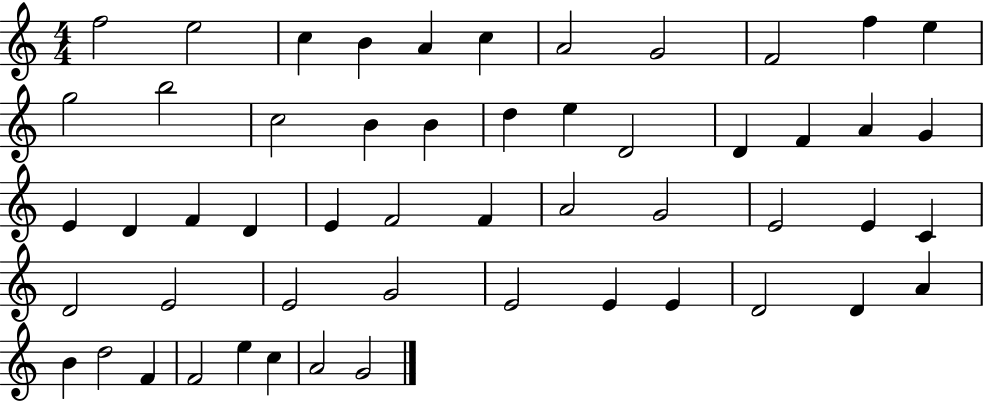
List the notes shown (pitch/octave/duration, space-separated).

F5/h E5/h C5/q B4/q A4/q C5/q A4/h G4/h F4/h F5/q E5/q G5/h B5/h C5/h B4/q B4/q D5/q E5/q D4/h D4/q F4/q A4/q G4/q E4/q D4/q F4/q D4/q E4/q F4/h F4/q A4/h G4/h E4/h E4/q C4/q D4/h E4/h E4/h G4/h E4/h E4/q E4/q D4/h D4/q A4/q B4/q D5/h F4/q F4/h E5/q C5/q A4/h G4/h